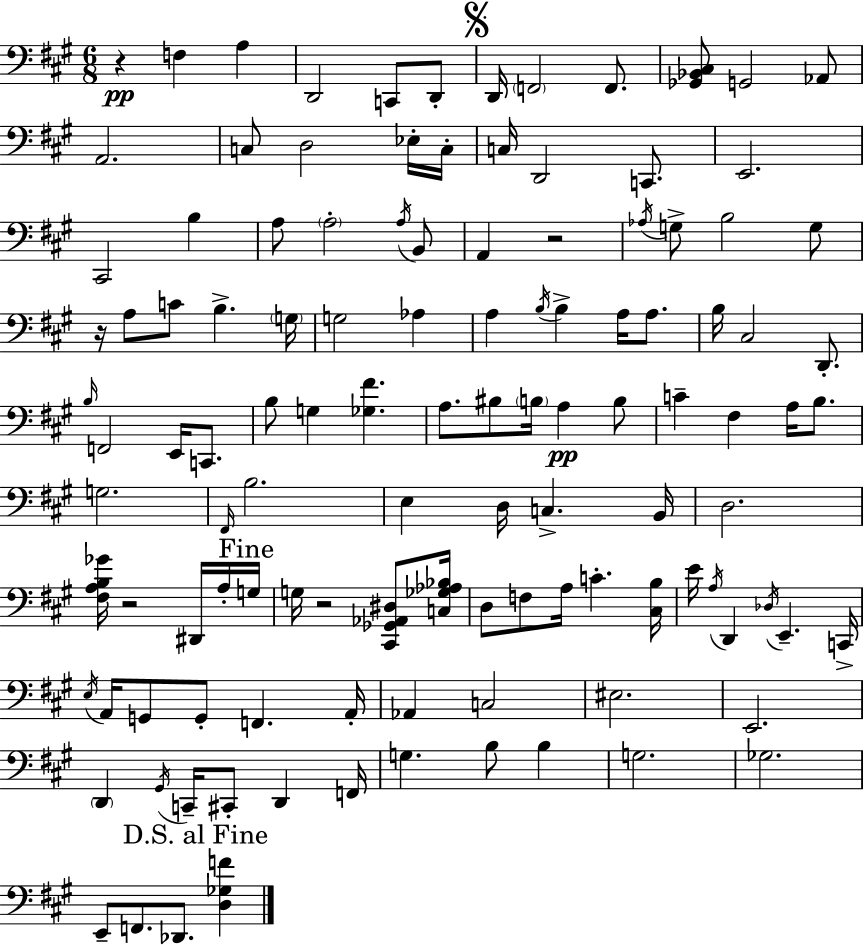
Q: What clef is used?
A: bass